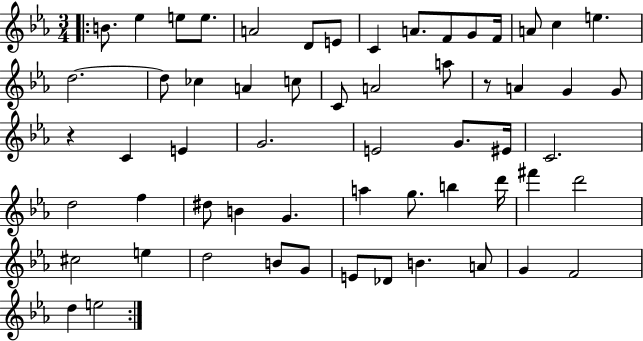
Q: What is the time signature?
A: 3/4